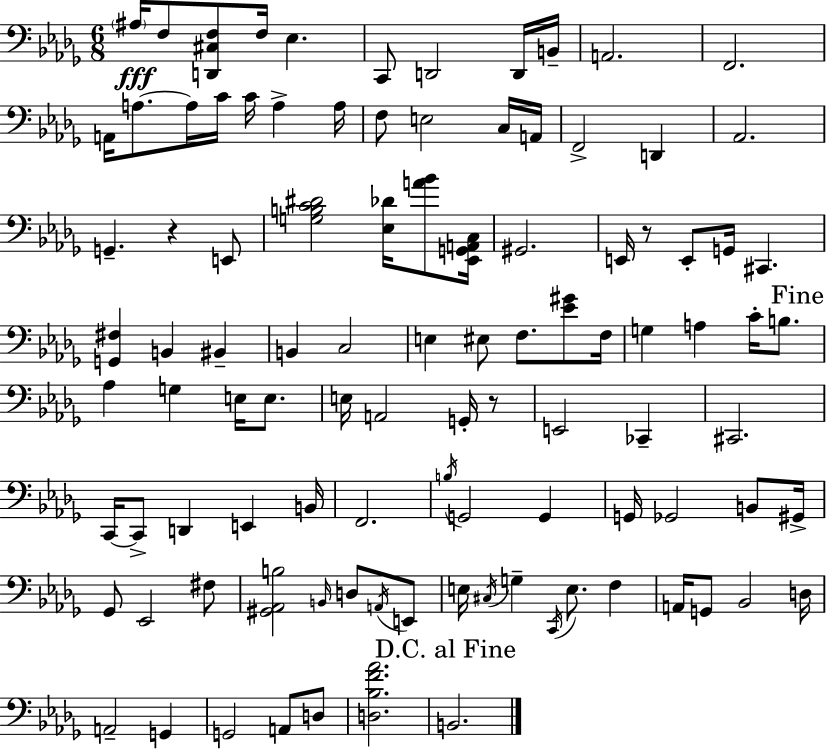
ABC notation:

X:1
T:
M:6/8
L:1/8
K:Bbm clef=bass
!fff!^A,/2 F, [=D,,^C,F,] F,/2 E,3 | C,, =D,,4 =D,,/2 !tenuto!=B,,/2 | =A,,6 | F,,6 |
=A,,/2 =A,3/2- =A,/2 C/2 C/2 !accent!=A,2 =A,/2 | F, =E,4 C,/2 =A,,/2 | !accent!F,,4 =D,,2 | A,,6 |
!tenuto!=G,,3 z2 =E,, | [=G,=B,C^D]4 [E,_D]/2 [=A_B] [E,,=G,,=A,,C,]/2 | ^G,,6 | =E,,/2 z .=E,, =G,,/2 ^C,,3 |
[=G,,^F,]2 =B,,2 !tenuto!^B,,2 | =B,,2 C,4 | =E,2 ^E, F,3/2 [_E^G] F,/2 | =G,2 =A,2 .C/2 =B,3/2 "^Fine"|
A,2 =G,2 =E,/2 =E,3/2 | =E,/2 =A,,4 .=G,,/2 z | =E,,4 !tenuto!_C,,2 | ^C,,6 |
C,,/2- !accent!C,, =D,,2 =E,,2 =B,,/2 | F,,6 | {/=B,/2} =G,,4 =G,,2 | =G,,/2 _G,,4 =B,, !accent!^G,,/2 |
G,, E,,4 ^F, | [^G,,A,,=B,]4 {=B,,/2} =D, {/=A,,/2} =E,, | =E,/2 {/^C,/2} !tenuto!=G,2 {/=C,,/2} =E,3/2 F,2 | =A,,/2 =G,, B,,4 =D,/2 |
!tenuto!=A,,4 =G,,2 | =G,,4 =A,, =D, | [=D,B,FA]6 | =B,,6 "^D.C. al Fine"|]